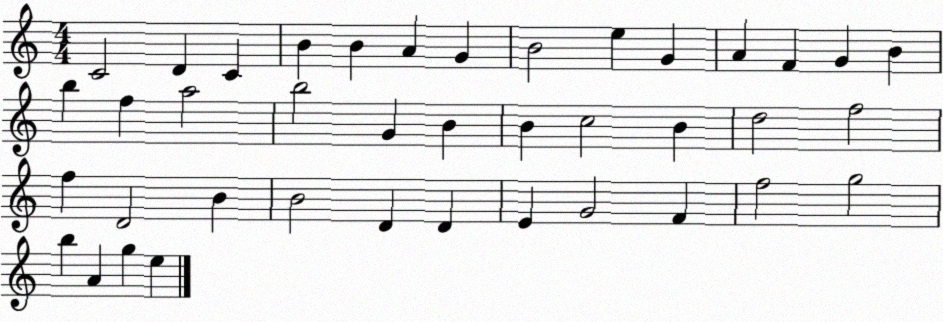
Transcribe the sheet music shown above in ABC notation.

X:1
T:
M:4/4
L:1/8
K:C
C4 D2 C2 | B2 B2 A2 G2 | B4 e2 G2 | A2 F2 G2 B2 |
b2 f2 a4 | b4 G2 B2 | B2 c4 B2 | d4 f4 |
f2 D4 B2 | B4 D2 D2 | E2 G4 F2 | f4 g4 |
b2 A2 g2 e2 |]